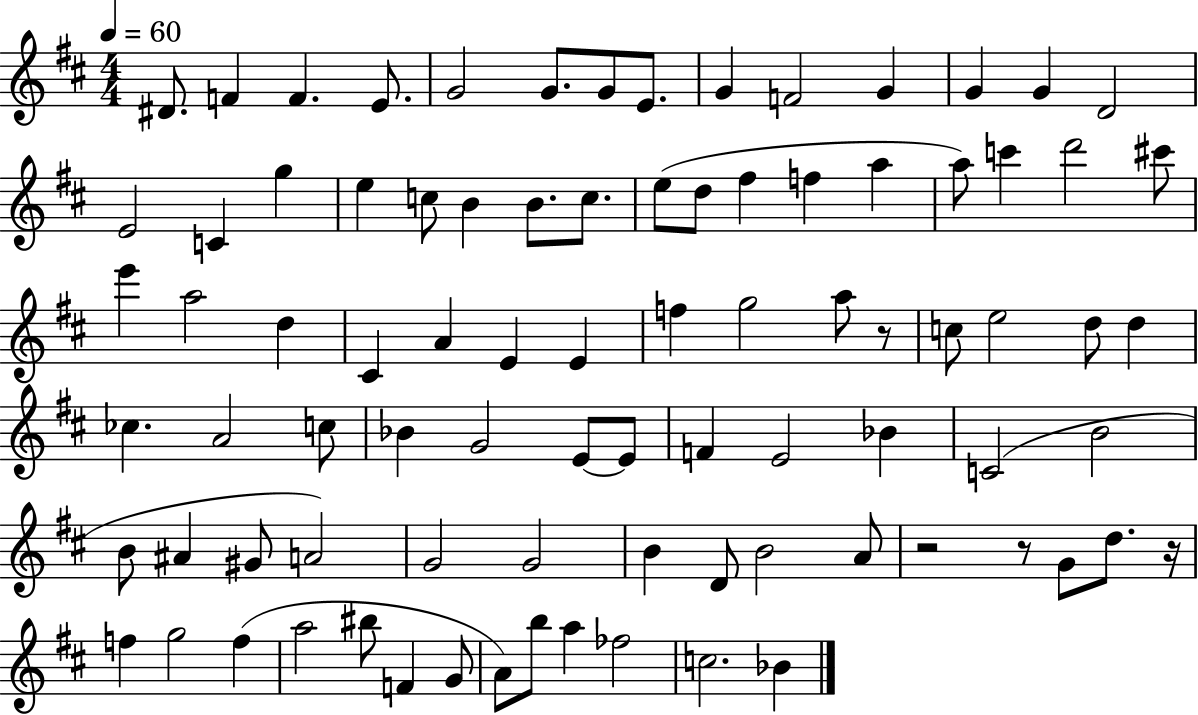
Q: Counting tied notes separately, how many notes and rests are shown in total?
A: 86